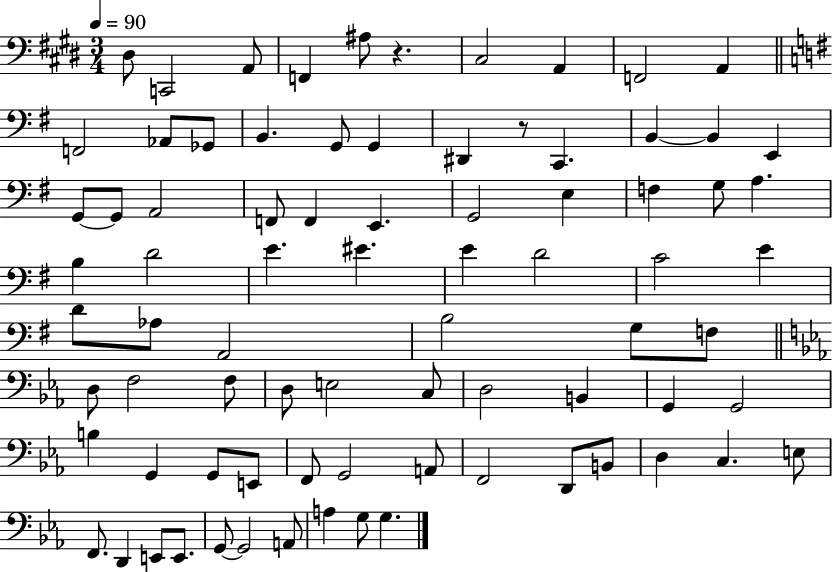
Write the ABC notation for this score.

X:1
T:
M:3/4
L:1/8
Q:1/4=90
K:E clef=bass
D, =C,,4 A,, | =F,,2 ^A, z3 | C,4 A,,2 | =F,,4 A,,2 ||
K:Em clef=bass
=F,,4 _A,, _G,, | B,,3 G,, G,,2 | ^D,,2 z C,,3 | B,,2- B,,2 E,,2 |
G,,- G,, A,,4 | =F,, =F,,2 E,,3 | G,,4 E,2 | =F,2 G, A,3 |
B,2 D4 | E3 ^E3 | E2 D4 | C4 E2 |
D _A, =A,,4 | B,4 G, =F, ||
K:Eb clef=bass
D, F,4 F, | D, =E,4 C, | D,4 =B,,2 | G,,2 G,,4 |
=B,2 G,,2 G,, =E,, | F,, G,,4 =A,, | F,,4 D,, =B,, | D,2 C,3 =E, |
F,,3/2 D,,2 =E,, =E,,3/2 | G,,- G,,4 =A,, | =A,2 G, G,3 |]